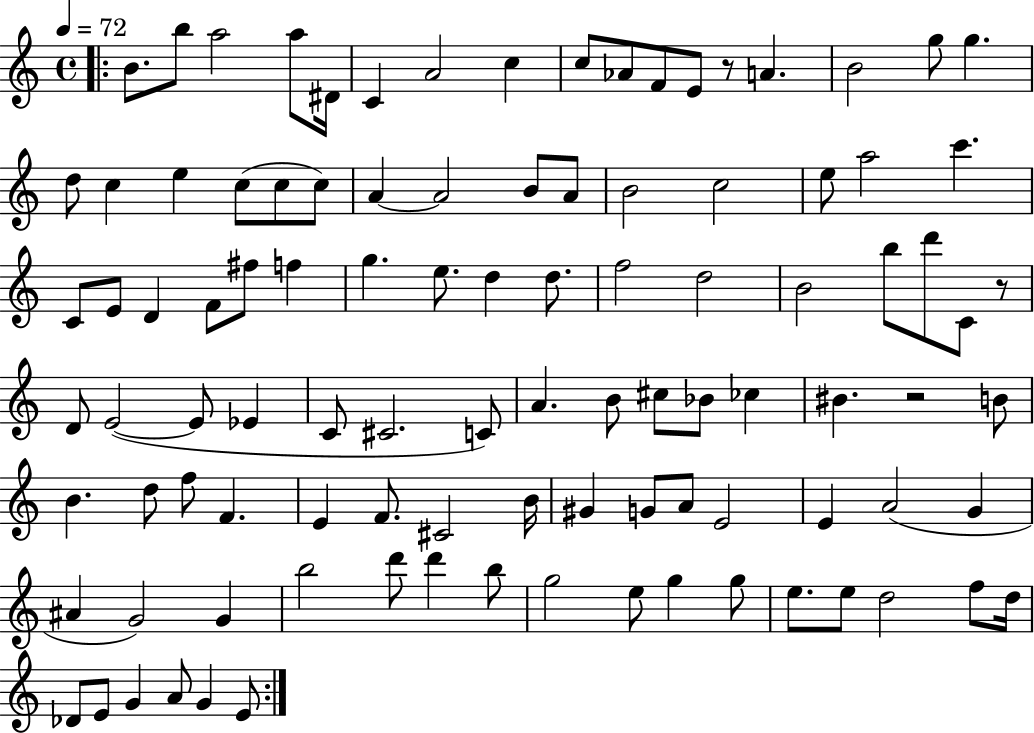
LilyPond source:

{
  \clef treble
  \time 4/4
  \defaultTimeSignature
  \key c \major
  \tempo 4 = 72
  \repeat volta 2 { \bar ".|:" b'8. b''8 a''2 a''8 dis'16 | c'4 a'2 c''4 | c''8 aes'8 f'8 e'8 r8 a'4. | b'2 g''8 g''4. | \break d''8 c''4 e''4 c''8( c''8 c''8) | a'4~ a'2 b'8 a'8 | b'2 c''2 | e''8 a''2 c'''4. | \break c'8 e'8 d'4 f'8 fis''8 f''4 | g''4. e''8. d''4 d''8. | f''2 d''2 | b'2 b''8 d'''8 c'8 r8 | \break d'8 e'2~( e'8 ees'4 | c'8 cis'2. c'8) | a'4. b'8 cis''8 bes'8 ces''4 | bis'4. r2 b'8 | \break b'4. d''8 f''8 f'4. | e'4 f'8. cis'2 b'16 | gis'4 g'8 a'8 e'2 | e'4 a'2( g'4 | \break ais'4 g'2) g'4 | b''2 d'''8 d'''4 b''8 | g''2 e''8 g''4 g''8 | e''8. e''8 d''2 f''8 d''16 | \break des'8 e'8 g'4 a'8 g'4 e'8 | }
}